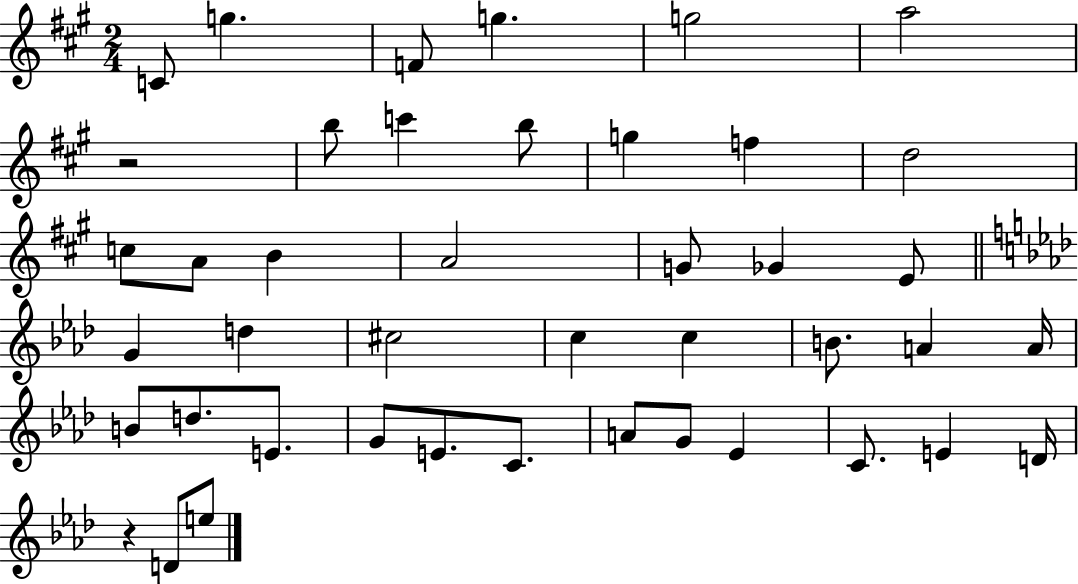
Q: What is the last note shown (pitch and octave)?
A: E5